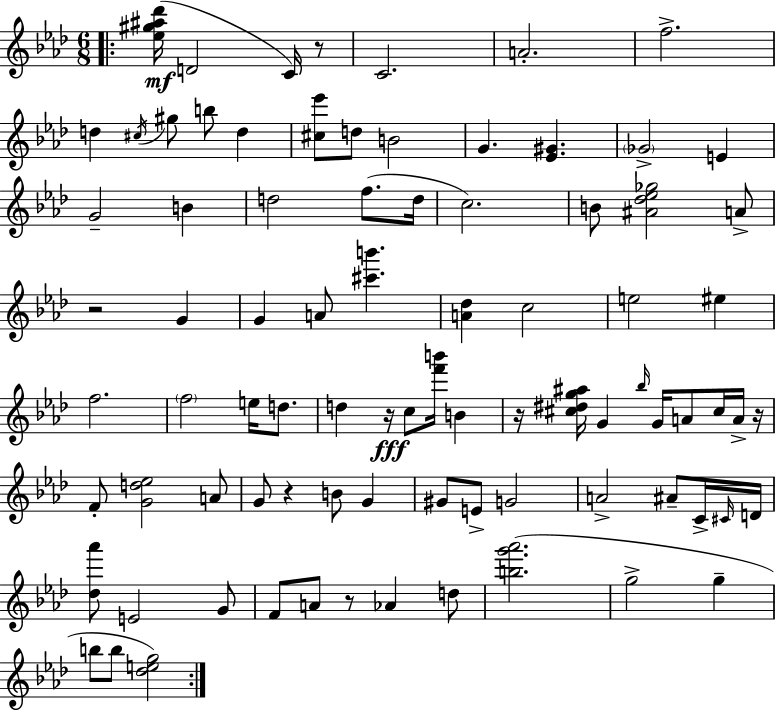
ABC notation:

X:1
T:
M:6/8
L:1/8
K:Fm
|: (!mf![e^g^ad']/2 =D4 C/2) z | C6 | .=A6 | !accent!f6 |
=d2 {/^c/2} ^g =b =d2 | [^ce'] =d =B4 | G3 [E^G]3 | !accent!_G4 =E2 |
!tenuto!G4 =B2 | =d4 (f3/2 =d/2 | c6) | =B [^Ade_g]4 !accent!=A |
z4 G2 | G2 =A [^c'=b']3 | [=Ad]2 c4 | =e4 ^e2 |
f6 | f4 =e/2 =d3/2 | =d2 !fff!z/2 c [f'=b']/2 =B2 | z/2 [^c^dg^a]/2 G2 {b/2} G/2 =A ^c/2 !accent!=A/2 z/2 |
.F [G=de]4 =A | G z2 =B G2 | ^G !accent!=E =G4 | !accent!=A4 !tenuto!^A !accent!C/2 {^C/2} =D/2 |
[da'] =E4 G | F =A z _A2 =d | ([=bg'a']6 | !accent!g4 !tenuto!g2 |
=b =b [d=eg]4) :|